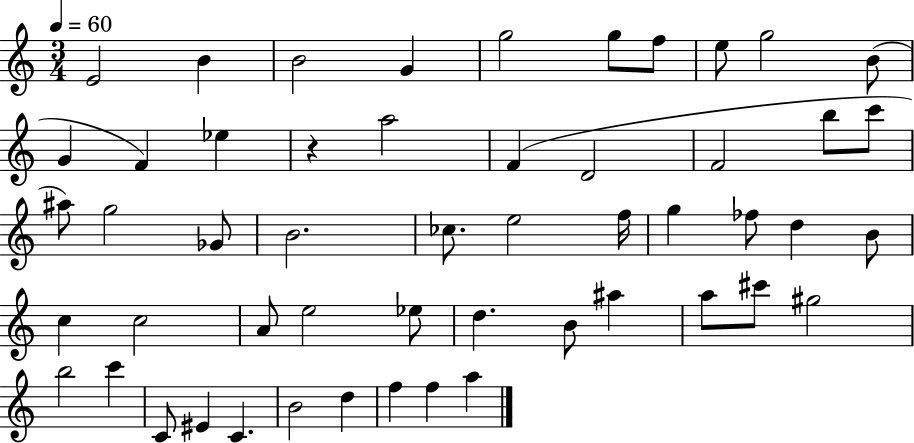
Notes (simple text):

E4/h B4/q B4/h G4/q G5/h G5/e F5/e E5/e G5/h B4/e G4/q F4/q Eb5/q R/q A5/h F4/q D4/h F4/h B5/e C6/e A#5/e G5/h Gb4/e B4/h. Cb5/e. E5/h F5/s G5/q Fb5/e D5/q B4/e C5/q C5/h A4/e E5/h Eb5/e D5/q. B4/e A#5/q A5/e C#6/e G#5/h B5/h C6/q C4/e E#4/q C4/q. B4/h D5/q F5/q F5/q A5/q